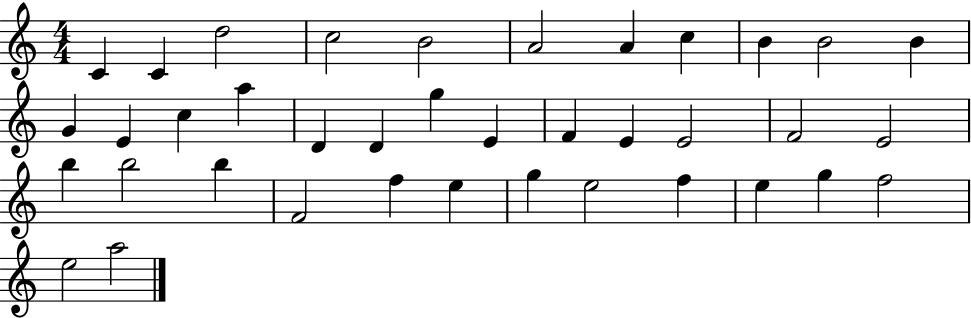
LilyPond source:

{
  \clef treble
  \numericTimeSignature
  \time 4/4
  \key c \major
  c'4 c'4 d''2 | c''2 b'2 | a'2 a'4 c''4 | b'4 b'2 b'4 | \break g'4 e'4 c''4 a''4 | d'4 d'4 g''4 e'4 | f'4 e'4 e'2 | f'2 e'2 | \break b''4 b''2 b''4 | f'2 f''4 e''4 | g''4 e''2 f''4 | e''4 g''4 f''2 | \break e''2 a''2 | \bar "|."
}